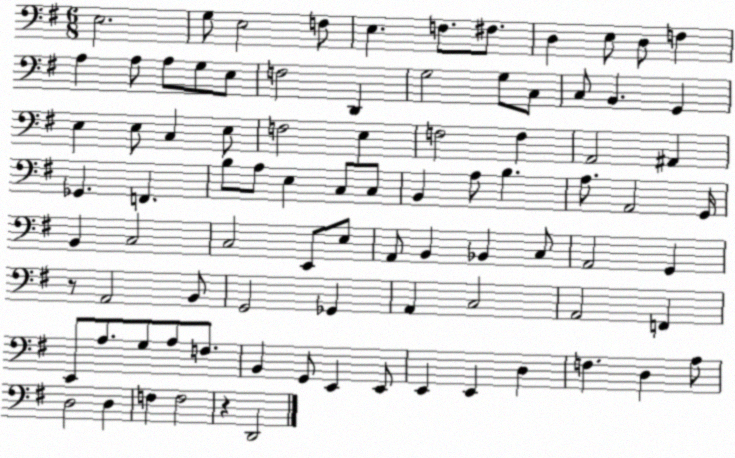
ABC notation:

X:1
T:
M:6/8
L:1/8
K:G clef=bass
E,6 | G, E,4 =F, | E,3 =F,3/2 ^F,3/2 | D,2 E, D, =F,2 |
A,2 A, A, G, E, | =F,4 D,,2 | G,4 G, C, | C, B,,3 G,,2 |
E,2 E, C,2 E, | =F,4 E,2 | =F,4 =F,2 | A,,4 ^A,,2 |
_G,,3 =F,,3 | B, A, E,2 C, C, | B,,2 A, B,3 | A,3/2 A,,4 G,,/2 |
B,,2 C,4 | C,4 E,, E, | A,, B,,2 _B,,2 C, | A,,4 G,,2 |
z A,,4 B,, | G,,4 _G,,2 | A,,2 C,4 | A,,4 =F,,2 |
E,, A,3/2 G, A, =F,3/2 | B,,2 G,, E,,2 E,, | E,,2 E,,2 D,2 | =F,3 D,2 A, |
D,4 D,2 | =F,2 =F,4 | z2 D,,4 |]